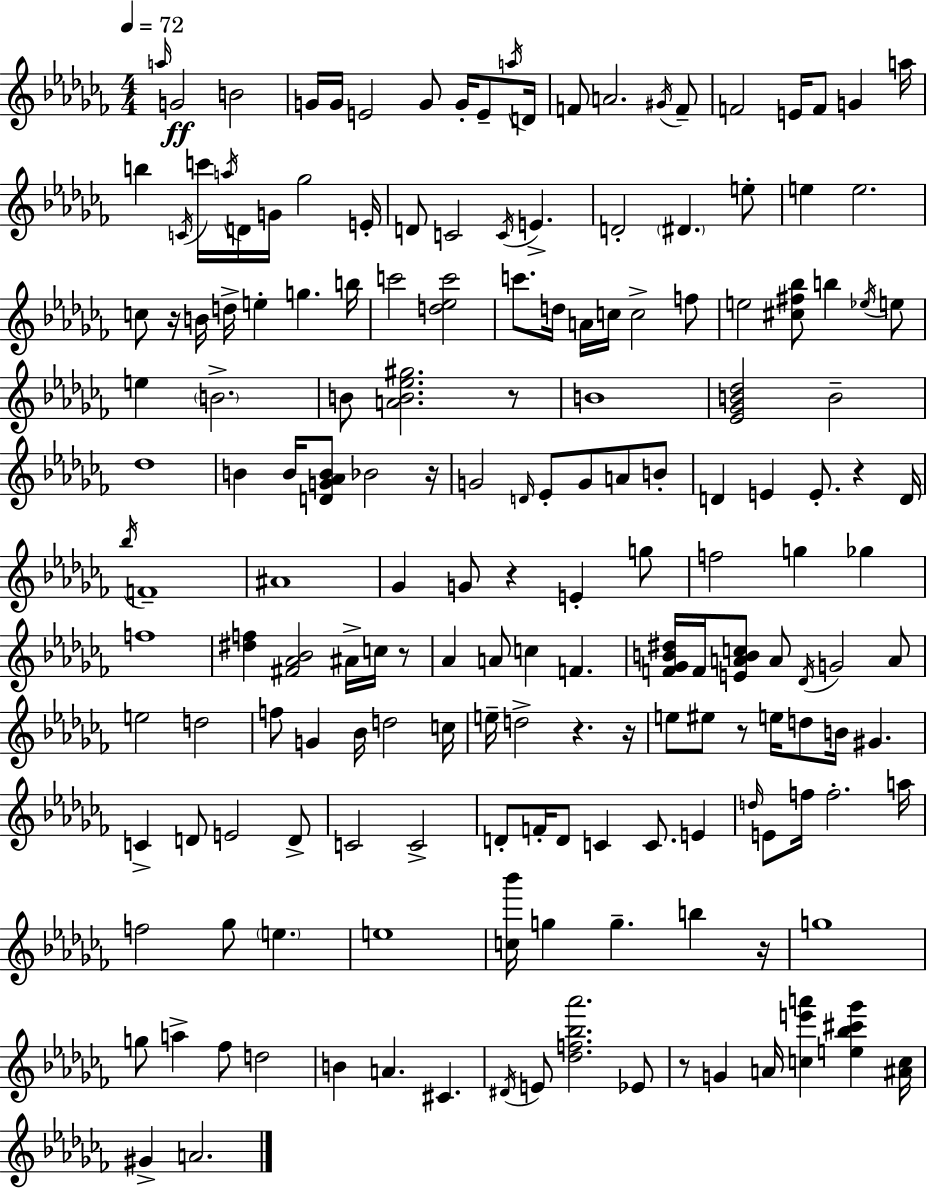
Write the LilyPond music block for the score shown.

{
  \clef treble
  \numericTimeSignature
  \time 4/4
  \key aes \minor
  \tempo 4 = 72
  \grace { a''16 }\ff g'2 b'2 | g'16 g'16 e'2 g'8 g'16-. e'8-- \acciaccatura { a''16 } d'16 | f'8 a'2. \acciaccatura { gis'16 } f'8-- | f'2 e'16 f'8 g'4 a''16 | \break b''4 \acciaccatura { c'16 } c'''16 \acciaccatura { a''16 } d'16 g'16 ges''2 e'16-. | d'8 c'2 \acciaccatura { c'16 } e'4.-> | d'2-. \parenthesize dis'4. e''8-. | e''4 e''2. | \break c''8 r16 b'16 d''16-> e''4-. g''4. b''16 | c'''2 <d'' ees'' c'''>2 | c'''8. d''16 a'16 c''16 c''2-> f''8 | e''2 <cis'' fis'' bes''>8 b''4 \acciaccatura { ees''16 } e''8 | \break e''4 \parenthesize b'2.-> | b'8 <a' b' ees'' gis''>2. r8 | b'1 | <ees' ges' b' des''>2 b'2-- | \break des''1 | b'4 b'16 <d' g' aes' b'>8 bes'2 r16 | g'2 \grace { d'16 } ees'8-. g'8 a'8 b'8-. | d'4 e'4 e'8.-. r4 d'16 | \break \acciaccatura { bes''16 } f'1-- | ais'1 | ges'4 g'8 r4 e'4-. g''8 | f''2 g''4 ges''4 | \break f''1 | <dis'' f''>4 <fis' aes' bes'>2 ais'16-> c''16 r8 | aes'4 a'8 c''4 f'4. | <f' ges' b' dis''>16 f'16 <e' a' b' c''>8 a'8 \acciaccatura { des'16 } g'2 a'8 | \break e''2 d''2 | f''8 g'4 bes'16 d''2 c''16 | e''16-- d''2-> r4. r16 | e''8 eis''8 r8 e''16 d''8 b'16 gis'4. | \break c'4-> d'8 e'2 d'8-> | c'2 c'2-> | d'8-. f'16-. d'8 c'4 c'8. e'4 | \grace { d''16 } e'8 f''16 f''2.-. a''16 | \break f''2 ges''8 \parenthesize e''4. | e''1 | <c'' bes'''>16 g''4 g''4.-- b''4 r16 | g''1 | \break g''8 a''4-> fes''8 d''2 | b'4 a'4. cis'4. | \acciaccatura { dis'16 } e'8 <des'' f'' bes'' aes'''>2. ees'8 | r8 g'4 a'16 <c'' e''' a'''>4 <e'' bes'' cis''' ges'''>4 <ais' c''>16 | \break gis'4-> a'2. | \bar "|."
}